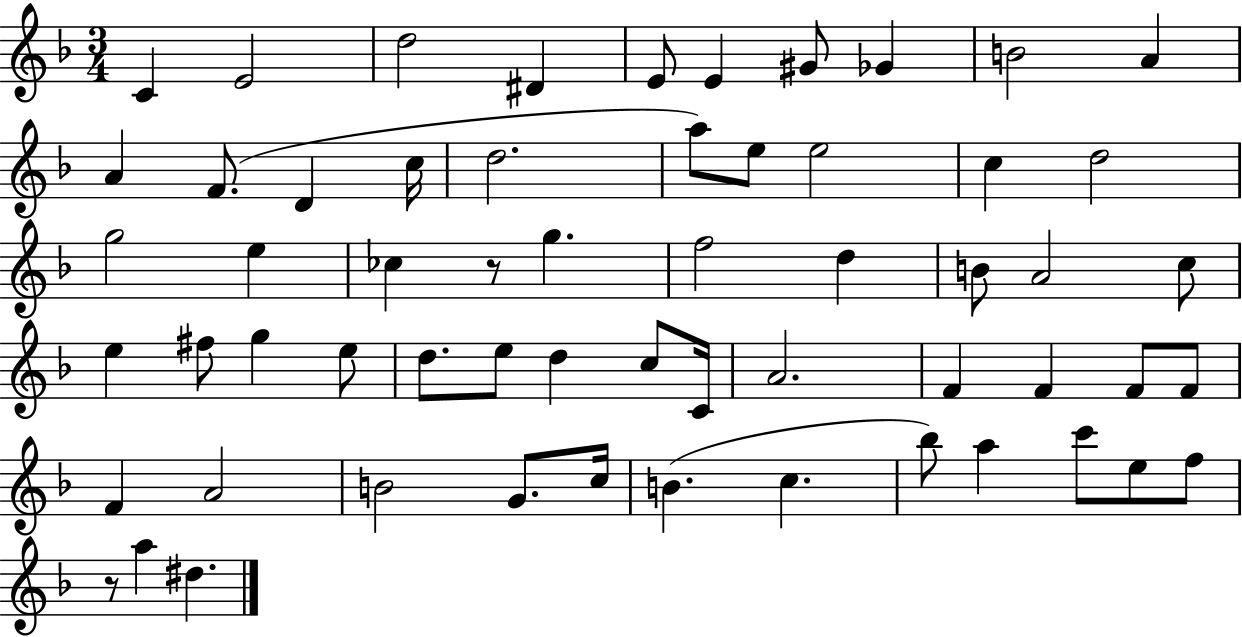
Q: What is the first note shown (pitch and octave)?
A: C4